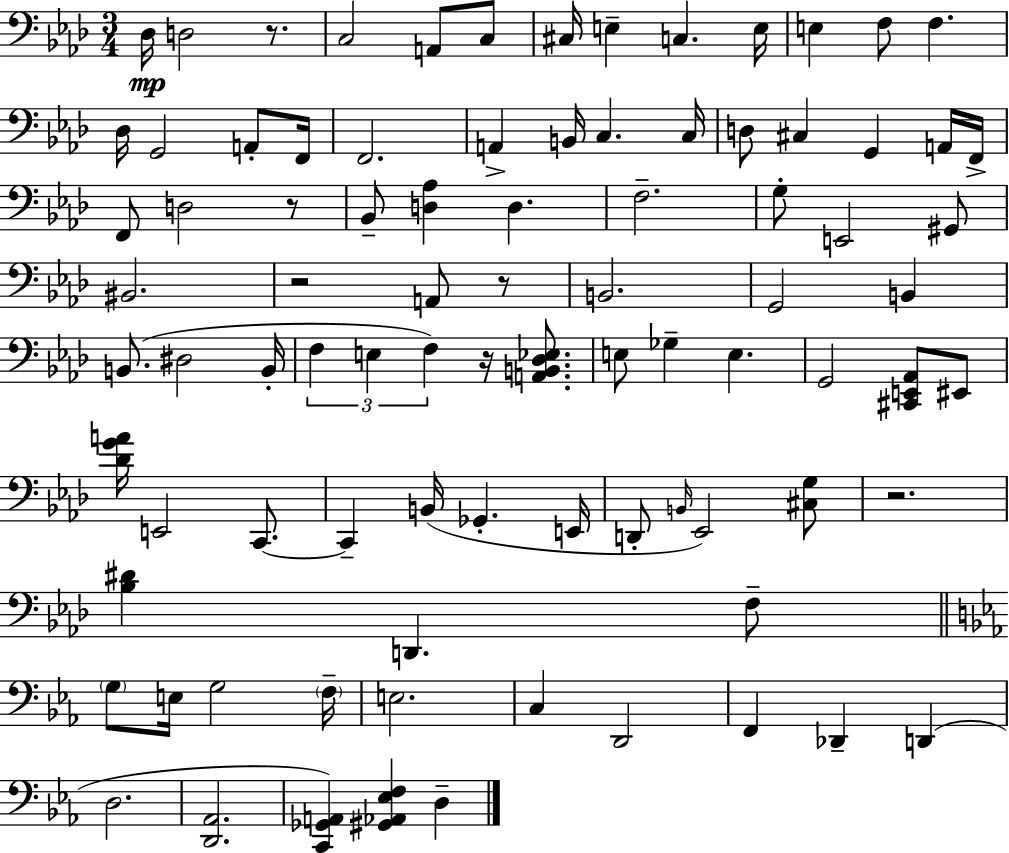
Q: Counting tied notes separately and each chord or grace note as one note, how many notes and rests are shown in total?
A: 88